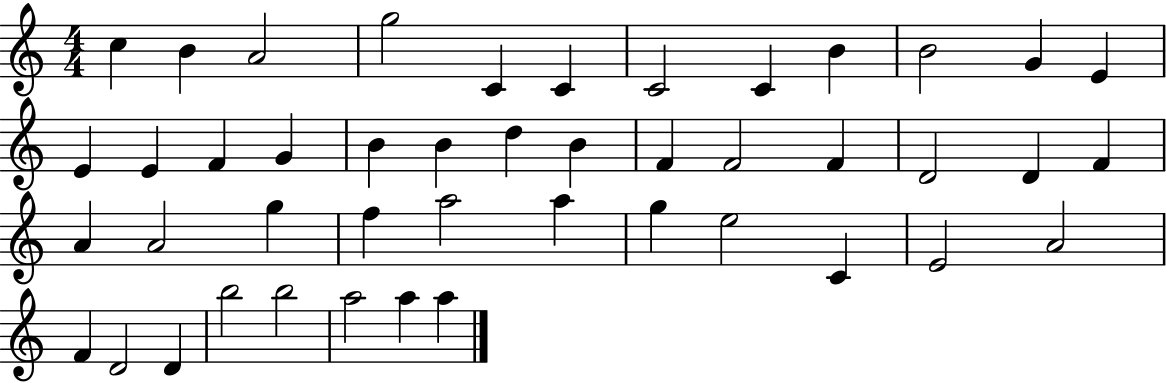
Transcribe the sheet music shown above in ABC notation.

X:1
T:
M:4/4
L:1/8
K:C
c2 B2 A4 | g4 C2 C2 | C4 C2 B2 | B4 G2 E2 |
E2 E2 F2 G2 | B2 B2 d2 B2 | F2 F4 F2 | D4 D2 F2 |
A2 A4 g2 | f2 a4 a2 | g2 e4 C2 | E4 A4 |
F2 D4 D2 | b4 b4 | a4 a2 a2 |]